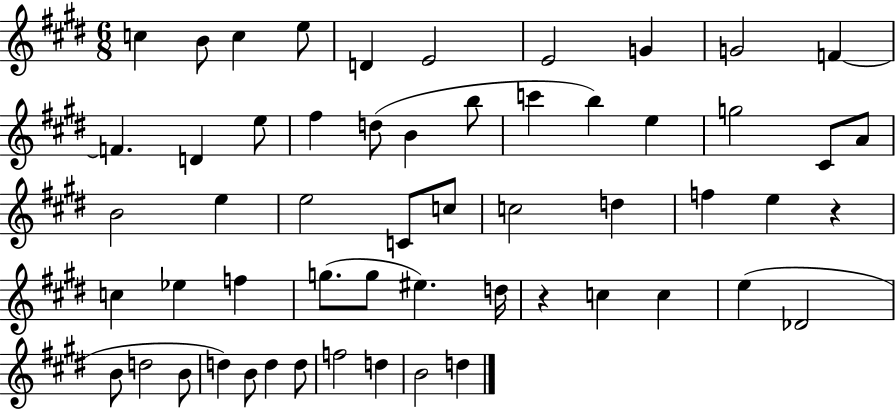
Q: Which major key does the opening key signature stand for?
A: E major